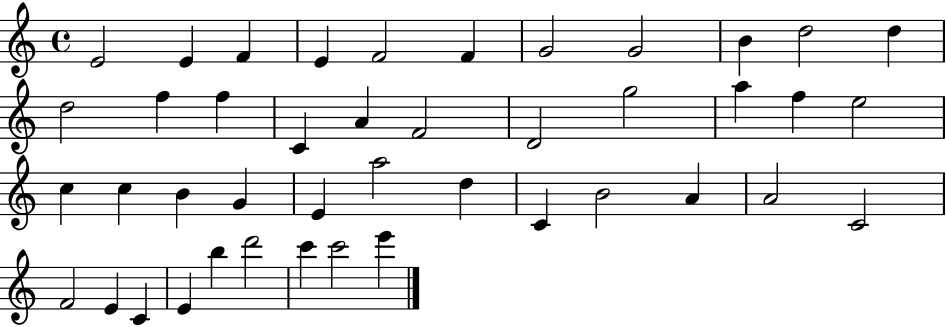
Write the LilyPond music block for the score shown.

{
  \clef treble
  \time 4/4
  \defaultTimeSignature
  \key c \major
  e'2 e'4 f'4 | e'4 f'2 f'4 | g'2 g'2 | b'4 d''2 d''4 | \break d''2 f''4 f''4 | c'4 a'4 f'2 | d'2 g''2 | a''4 f''4 e''2 | \break c''4 c''4 b'4 g'4 | e'4 a''2 d''4 | c'4 b'2 a'4 | a'2 c'2 | \break f'2 e'4 c'4 | e'4 b''4 d'''2 | c'''4 c'''2 e'''4 | \bar "|."
}